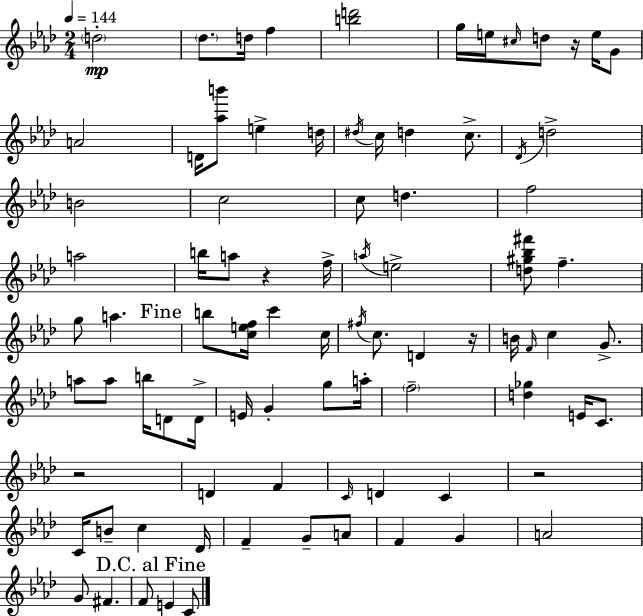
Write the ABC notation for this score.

X:1
T:
M:2/4
L:1/8
Q:1/4=144
K:Ab
!mp!.=d4 | d3/2 =d/2 f2 | [=b=d']4 | g/2 =e/2 {^c/2} =d z/2 =e/2 G |
=A4 | =D/2 [a=b'] !accent!=e2 =d/2 | {/^d/2} c/2 =d2 !accent!c3/2 | {/D/2} !accent!=d4 |
=B4 | c4 | c =d3 | f4 |
=a4 | =b/2 =a z2 !accent!f/2 | {/=a/2} !accent!=e4 | [=d^gb^f'] !tenuto!=f3 |
g =a3 "^Fine"| =b [c=ef]/2 c'2 c/2 | {/^f/2} c3/2 =D2 z/2 | =B/2 {F/2} c2 !accent!G3/2 |
=a =a =b/2 =D !accent!=D/2 | =E/2 .G2 g .=a/2 | !tenuto!f4 | [=d_g]2 =E/2 C3/2 |
z4 | =D2 F2 | {C/2} =D2 C2 | z4 |
C/2 !tenuto!=B c2 D/2 | !tenuto!F2 !tenuto!G =A | F2 G2 | =A4 |
G ^F3 | F =E2 C "^D.C. al Fine"|]